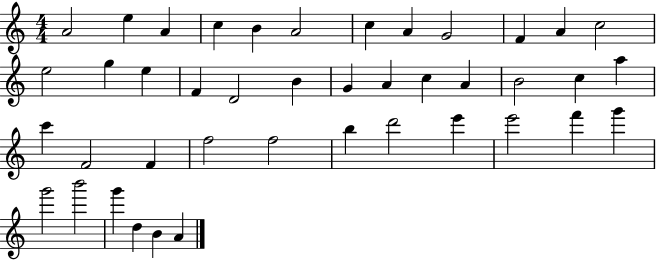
A4/h E5/q A4/q C5/q B4/q A4/h C5/q A4/q G4/h F4/q A4/q C5/h E5/h G5/q E5/q F4/q D4/h B4/q G4/q A4/q C5/q A4/q B4/h C5/q A5/q C6/q F4/h F4/q F5/h F5/h B5/q D6/h E6/q E6/h F6/q G6/q G6/h B6/h G6/q D5/q B4/q A4/q